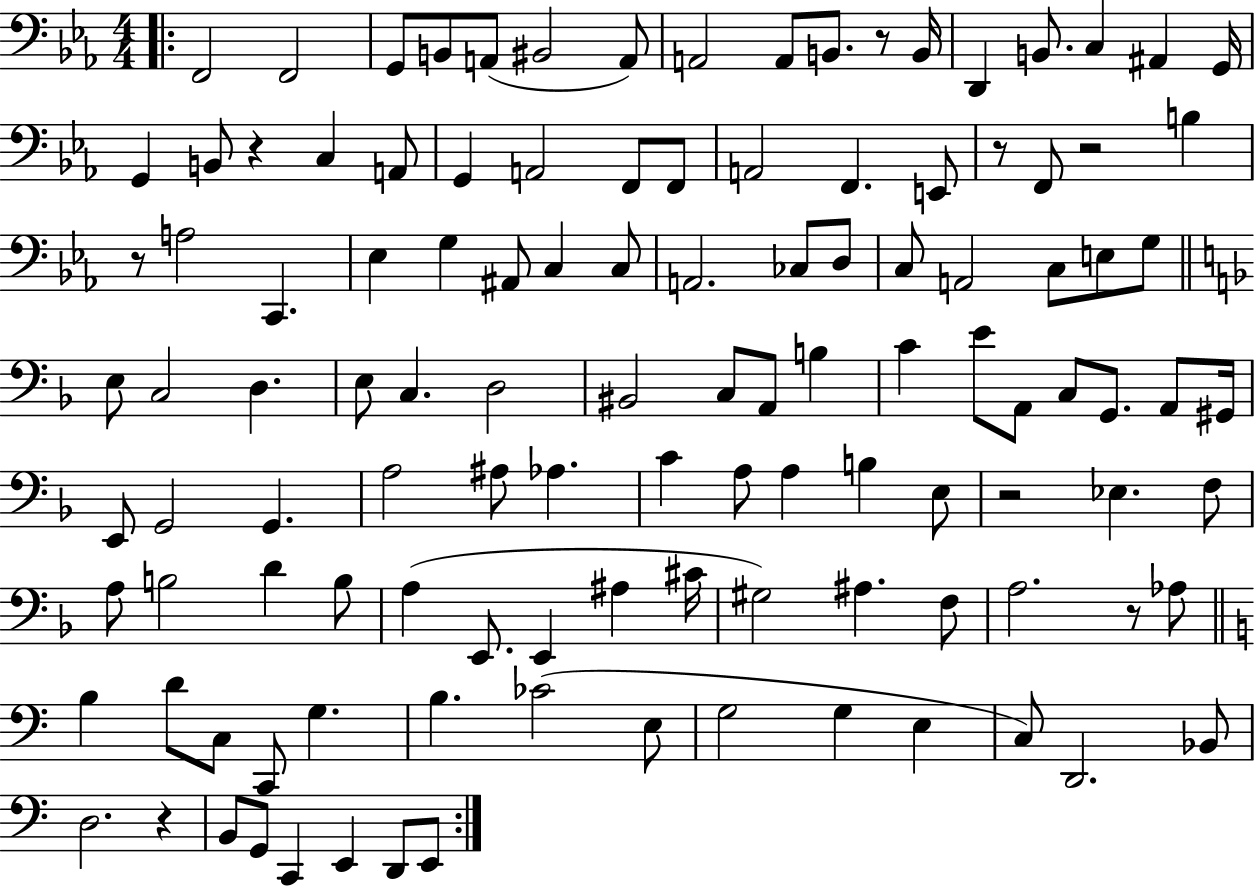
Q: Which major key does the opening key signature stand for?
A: Eb major